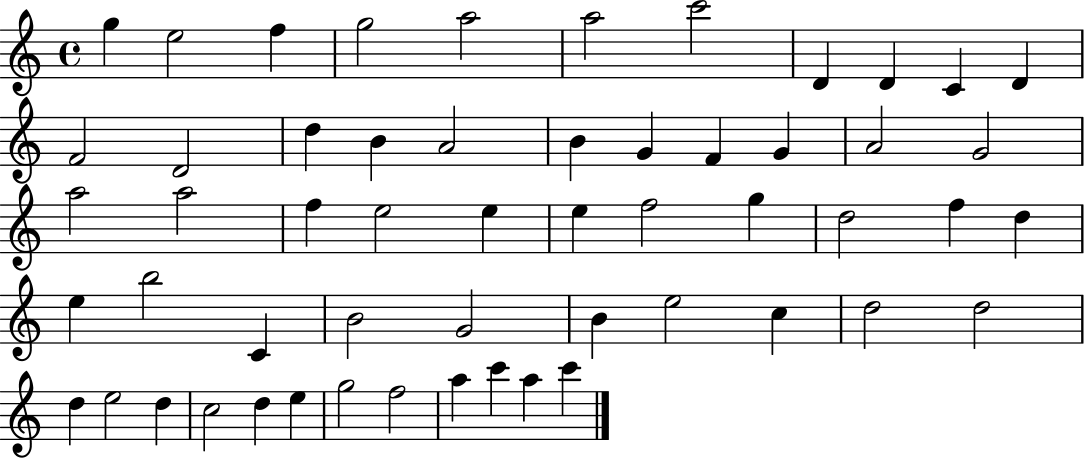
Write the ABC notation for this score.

X:1
T:
M:C
L:1/8
K:C
g2 e4 f2 | g4 a4 | a4 c'4 | D2 D2 C2 D2 |
F4 D4 | d2 B2 A4 | B2 G2 F2 G2 | A4 G4 |
a4 a4 | f2 e4 e2 | e2 f4 g2 | d4 f2 d2 |
e2 b4 C2 | B4 G4 | B2 e4 c2 | d4 d4 |
d2 e4 d2 | c4 d2 e2 | g4 f4 | a2 c'2 a2 c'2 |]